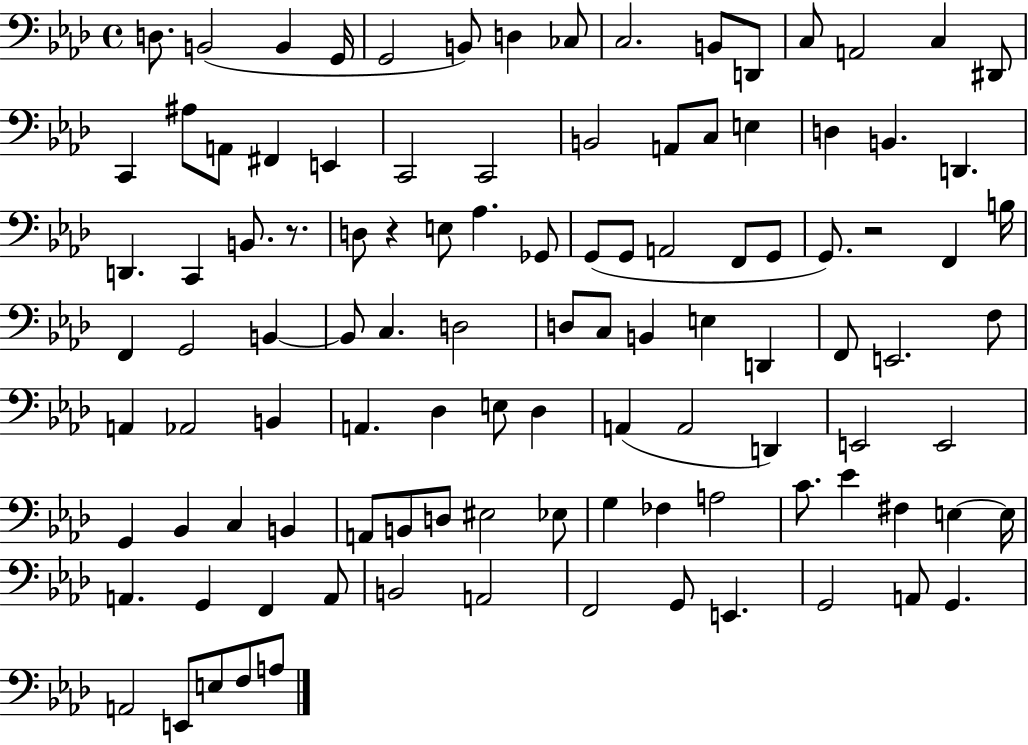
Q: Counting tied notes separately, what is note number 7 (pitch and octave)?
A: D3